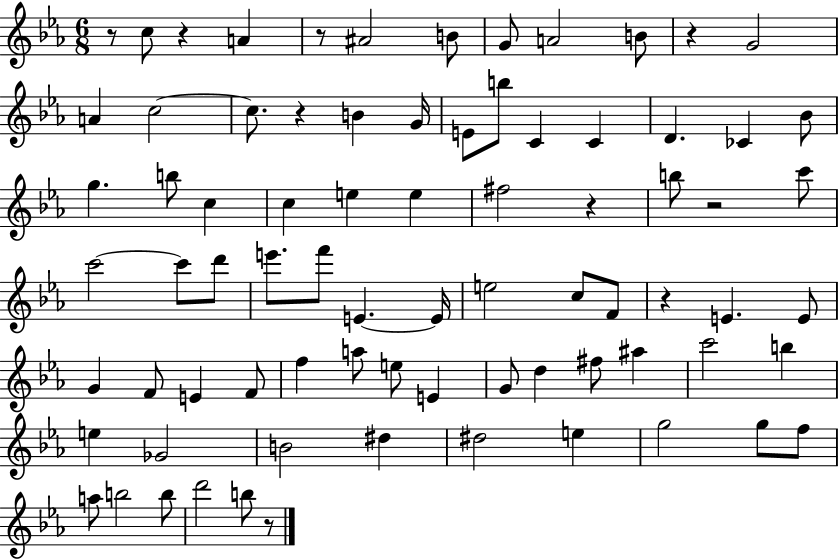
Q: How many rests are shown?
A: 9